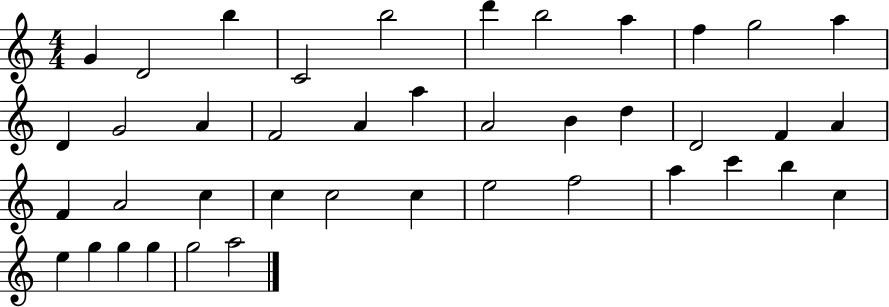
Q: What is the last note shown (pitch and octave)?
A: A5